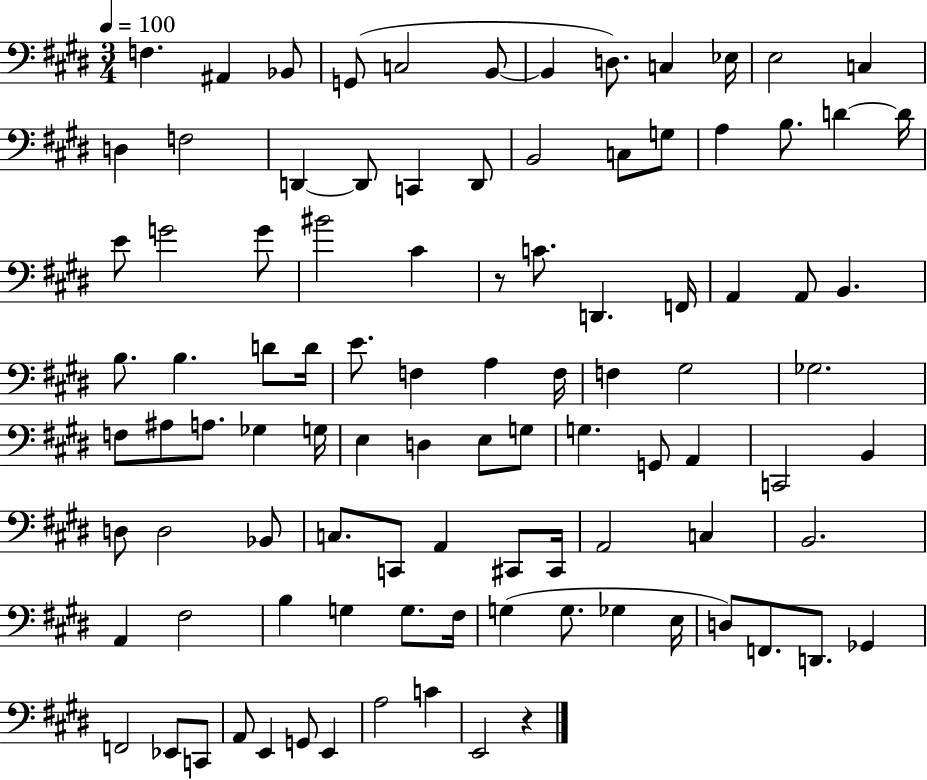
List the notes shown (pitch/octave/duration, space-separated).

F3/q. A#2/q Bb2/e G2/e C3/h B2/e B2/q D3/e. C3/q Eb3/s E3/h C3/q D3/q F3/h D2/q D2/e C2/q D2/e B2/h C3/e G3/e A3/q B3/e. D4/q D4/s E4/e G4/h G4/e B#4/h C#4/q R/e C4/e. D2/q. F2/s A2/q A2/e B2/q. B3/e. B3/q. D4/e D4/s E4/e. F3/q A3/q F3/s F3/q G#3/h Gb3/h. F3/e A#3/e A3/e. Gb3/q G3/s E3/q D3/q E3/e G3/e G3/q. G2/e A2/q C2/h B2/q D3/e D3/h Bb2/e C3/e. C2/e A2/q C#2/e C#2/s A2/h C3/q B2/h. A2/q F#3/h B3/q G3/q G3/e. F#3/s G3/q G3/e. Gb3/q E3/s D3/e F2/e. D2/e. Gb2/q F2/h Eb2/e C2/e A2/e E2/q G2/e E2/q A3/h C4/q E2/h R/q